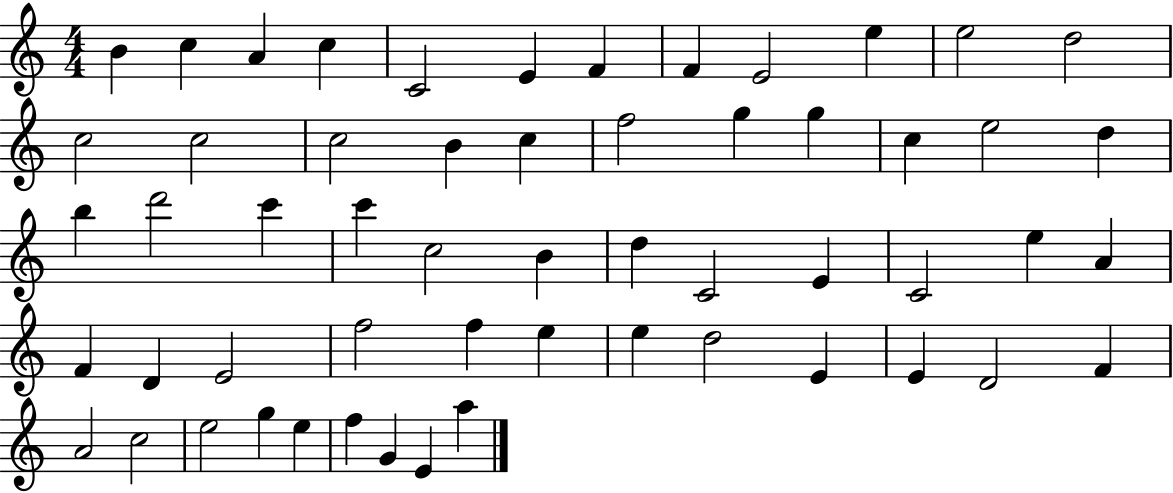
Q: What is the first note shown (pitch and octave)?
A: B4